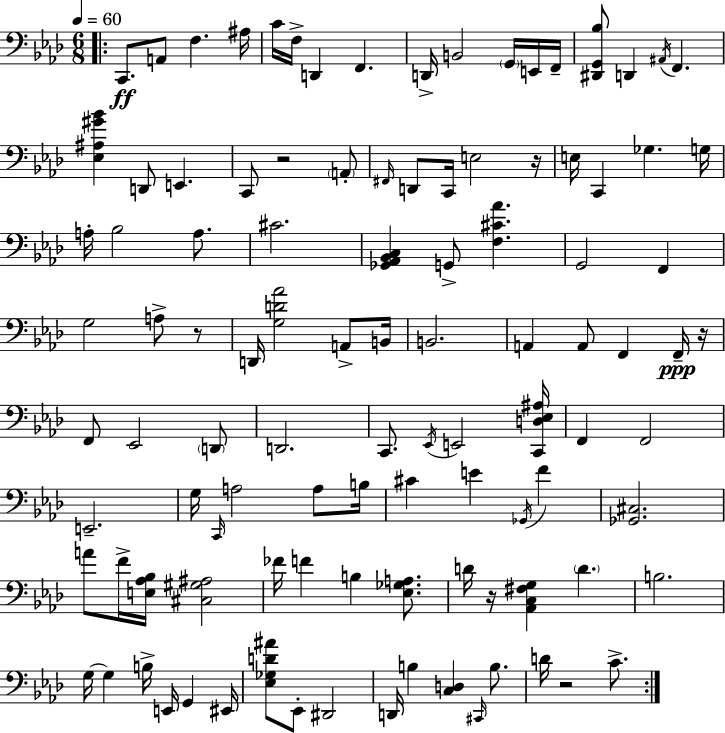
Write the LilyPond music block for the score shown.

{
  \clef bass
  \numericTimeSignature
  \time 6/8
  \key aes \major
  \tempo 4 = 60
  \repeat volta 2 { \bar ".|:" c,8.\ff a,8 f4. ais16 | c'16 f16-> d,4 f,4. | d,16-> b,2 \parenthesize g,16 e,16 f,16-- | <dis, g, bes>8 d,4 \acciaccatura { ais,16 } f,4. | \break <ees ais gis' bes'>4 d,8 e,4. | c,8 r2 \parenthesize a,8-. | \grace { fis,16 } d,8 c,16 e2 r16 | e16 c,4 ges4. g16 | \break a16-. bes2 a8. | cis'2. | <ges, aes, bes, c>4 g,8-> <f cis' aes'>4. | g,2 f,4 | \break g2 a8-> r8 | d,16 <g d' aes'>2 a,8-> b,16 | b,2. | a,4 a,8 f,4 f,16--\ppp r16 | \break f,8 ees,2 \parenthesize d,8 | d,2. | c,8. \acciaccatura { ees,16 } e,2 <c, d ees ais>16 | f,4 f,2 | \break e,2.-- | g16 \grace { c,16 } a2 a8 b16 | cis'4 e'4 \acciaccatura { ges,16 } f'4 | <ges, cis>2. | \break a'8 f'16-> <e aes bes>16 <cis gis ais>2 | fes'16 f'4 b4 <ees ges a>8. | d'16 r16 <aes, c fis g>4 \parenthesize d'4. | b2. | \break g16~ g4 b16-> e,16 g,4 eis,16 | <ees ges d' ais'>8 ees,8-. dis,2 | d,16 b4 <c d>4 \grace { cis,16 } b8. | d'16 r2 c'8.-> | \break }
}